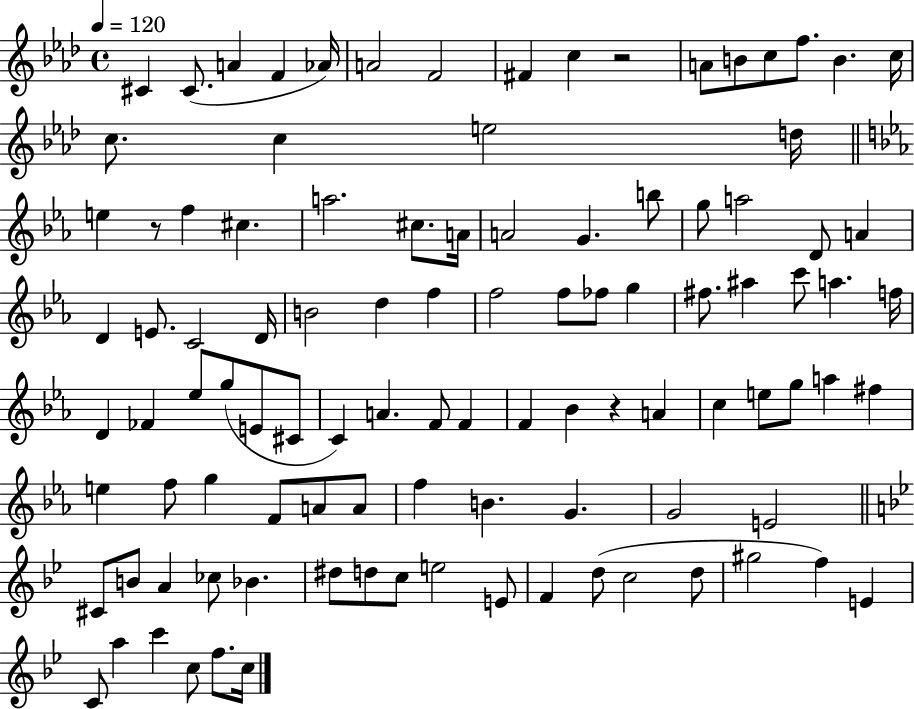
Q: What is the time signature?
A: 4/4